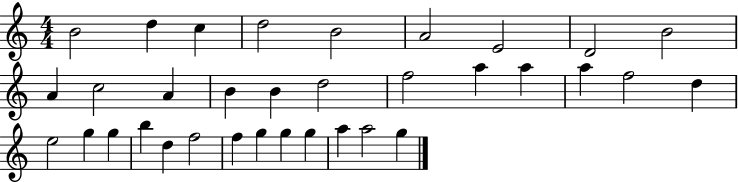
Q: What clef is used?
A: treble